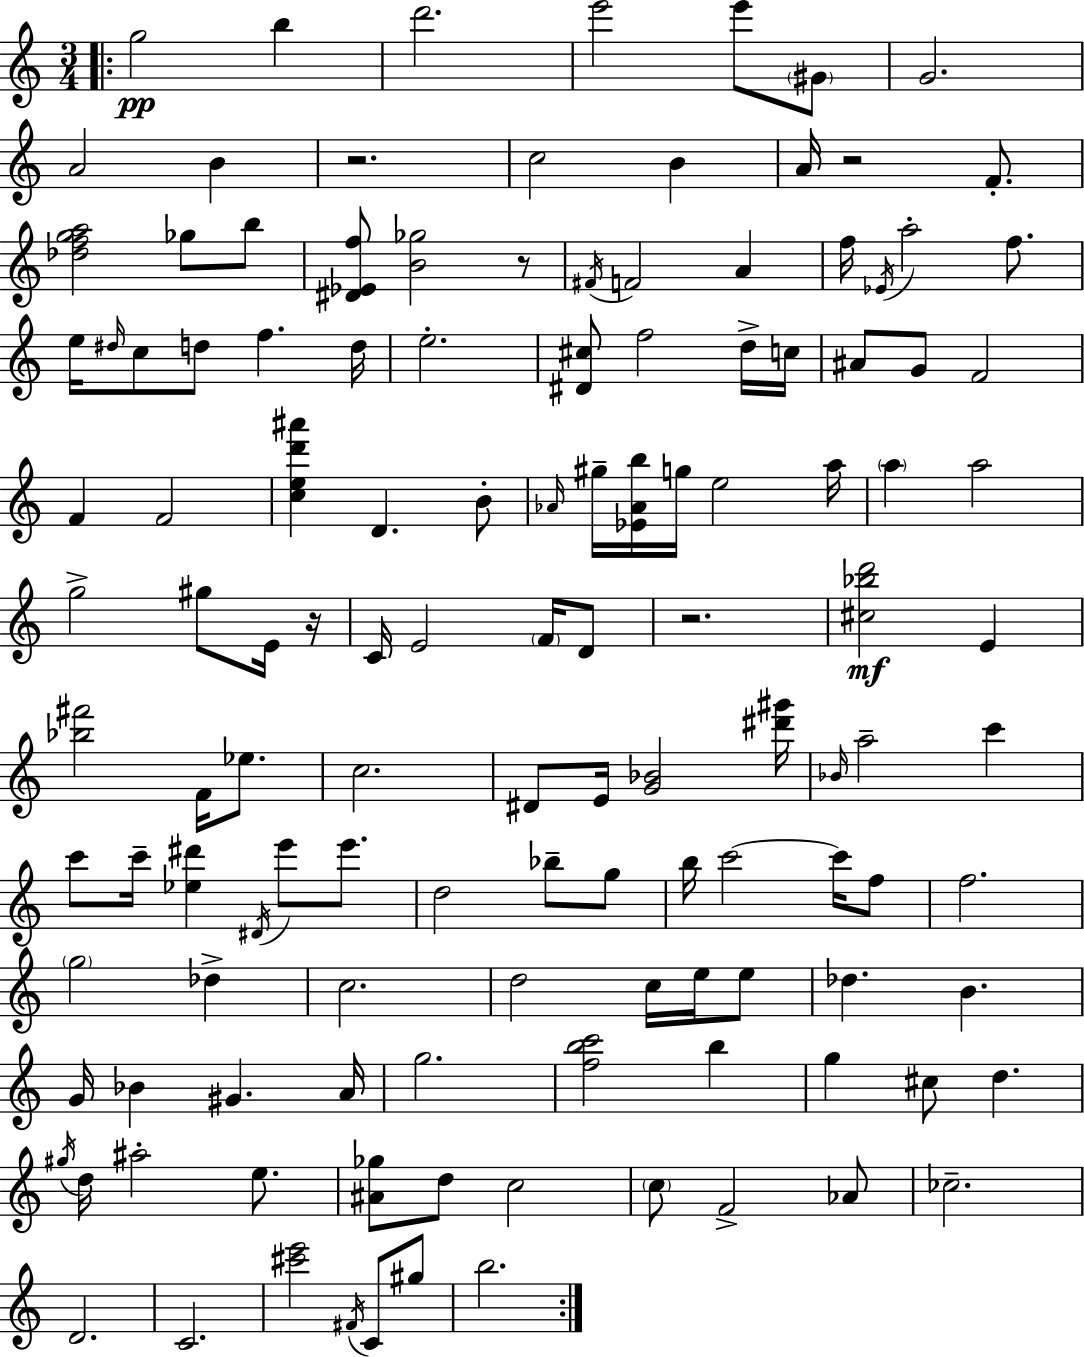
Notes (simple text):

G5/h B5/q D6/h. E6/h E6/e G#4/e G4/h. A4/h B4/q R/h. C5/h B4/q A4/s R/h F4/e. [Db5,F5,G5,A5]/h Gb5/e B5/e [D#4,Eb4,F5]/e [B4,Gb5]/h R/e {F#4/s} F4/h A4/q F5/s {Eb4/s} A5/h F5/e. E5/s {D#5/s} C5/e D5/e F5/q. D5/s E5/h. [D#4,C#5]/e F5/h D5/s C5/s A#4/e G4/e F4/h F4/q F4/h [C5,E5,D6,A#6]/q D4/q. B4/e {Ab4/s} G#5/s [Eb4,Ab4,B5]/s G5/s E5/h A5/s A5/q A5/h G5/h G#5/e E4/s R/s C4/s E4/h F4/s D4/e R/h. [C#5,Bb5,D6]/h E4/q [Bb5,F#6]/h F4/s Eb5/e. C5/h. D#4/e E4/s [G4,Bb4]/h [D#6,G#6]/s {Bb4/s} A5/h C6/q C6/e C6/s [Eb5,D#6]/q {D#4/s} E6/e E6/e. D5/h Bb5/e G5/e B5/s C6/h C6/s F5/e F5/h. G5/h Db5/q C5/h. D5/h C5/s E5/s E5/e Db5/q. B4/q. G4/s Bb4/q G#4/q. A4/s G5/h. [F5,B5,C6]/h B5/q G5/q C#5/e D5/q. {G#5/s} D5/s A#5/h E5/e. [A#4,Gb5]/e D5/e C5/h C5/e F4/h Ab4/e Cb5/h. D4/h. C4/h. [C#6,E6]/h {F#4/s} C4/e G#5/e B5/h.